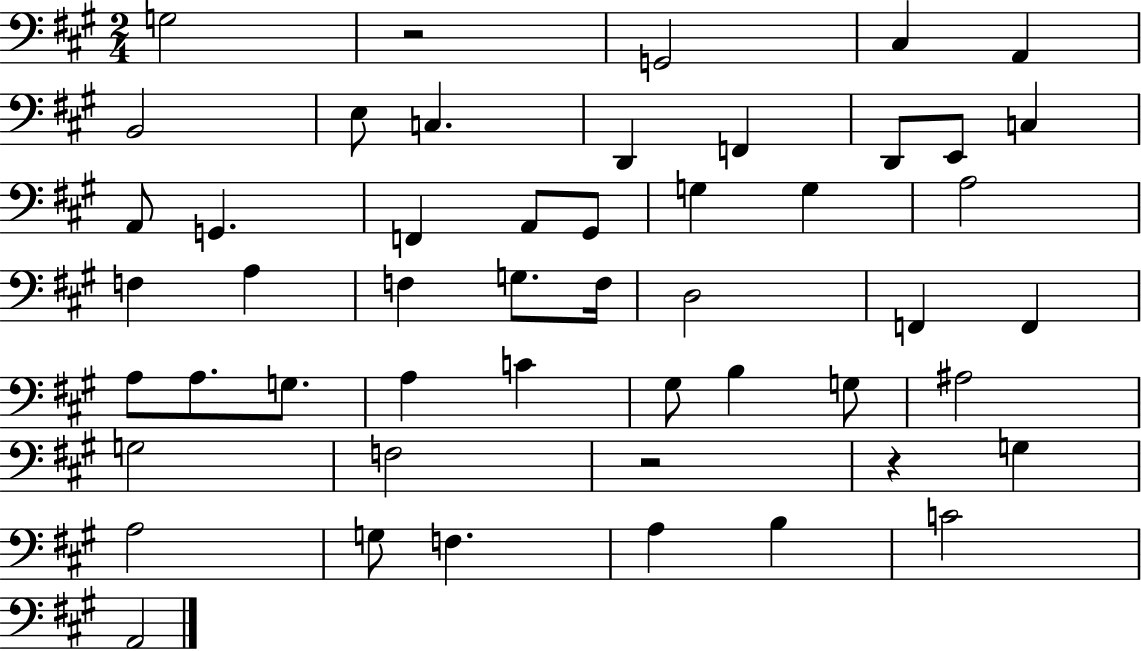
X:1
T:
M:2/4
L:1/8
K:A clef=bass
=G,4 | z4 | =G,,4 | C,2 A,,2 |
B,,4 | E, =C,3 | D,,2 =F,,2 | D,, E,, =C,2 |
A,, =G,,3 | =F,,2 A,, G,, | =G,2 =G,2 | A,4 |
=F,2 A,2 | =F,2 =G,3/2 =F,/2 | D,4 | =F,,2 =F,,2 |
A, A,3/2 =G,3/2 | A,2 =C2 | G, B,2 =G, | ^A,4 |
=G,4 | =F,4 | z4 | z2 =G,2 |
A,4 | =G, =F,3 | A,2 B,2 | =C4 |
A,,4 |]